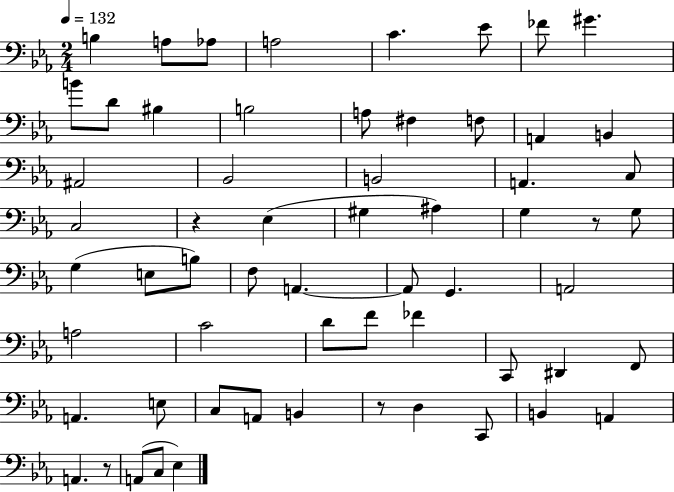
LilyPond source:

{
  \clef bass
  \numericTimeSignature
  \time 2/4
  \key ees \major
  \tempo 4 = 132
  b4 a8 aes8 | a2 | c'4. ees'8 | fes'8 gis'4. | \break b'8 d'8 bis4 | b2 | a8 fis4 f8 | a,4 b,4 | \break ais,2 | bes,2 | b,2 | a,4. c8 | \break c2 | r4 ees4( | gis4 ais4) | g4 r8 g8 | \break g4( e8 b8) | f8 a,4.~ | a,8 g,4. | a,2 | \break a2 | c'2 | d'8 f'8 fes'4 | c,8 dis,4 f,8 | \break a,4. e8 | c8 a,8 b,4 | r8 d4 c,8 | b,4 a,4 | \break a,4. r8 | a,8( c8 ees4) | \bar "|."
}